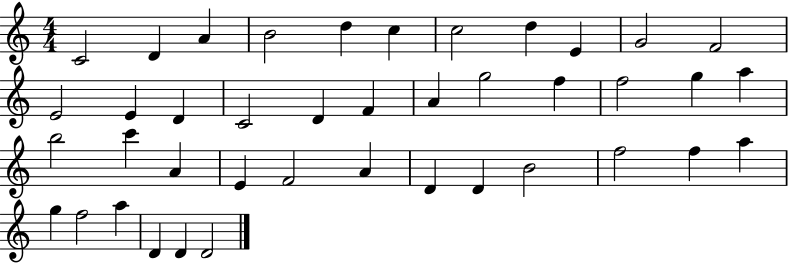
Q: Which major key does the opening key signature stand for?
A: C major